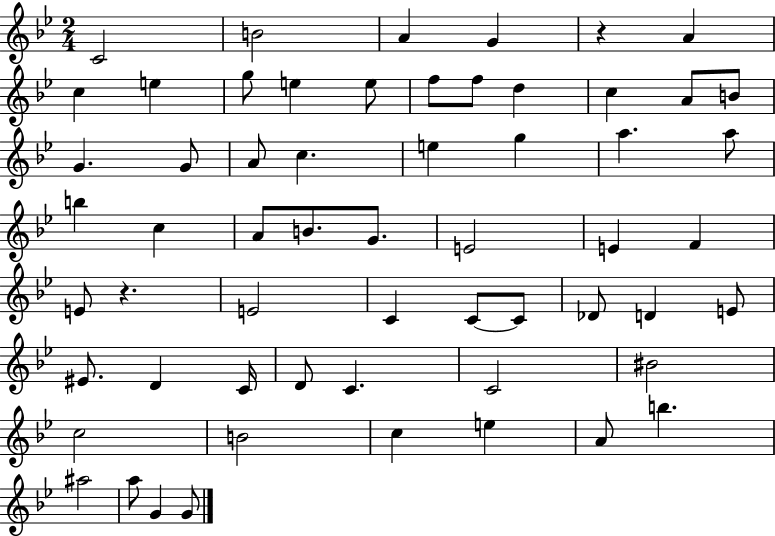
C4/h B4/h A4/q G4/q R/q A4/q C5/q E5/q G5/e E5/q E5/e F5/e F5/e D5/q C5/q A4/e B4/e G4/q. G4/e A4/e C5/q. E5/q G5/q A5/q. A5/e B5/q C5/q A4/e B4/e. G4/e. E4/h E4/q F4/q E4/e R/q. E4/h C4/q C4/e C4/e Db4/e D4/q E4/e E#4/e. D4/q C4/s D4/e C4/q. C4/h B#4/h C5/h B4/h C5/q E5/q A4/e B5/q. A#5/h A5/e G4/q G4/e